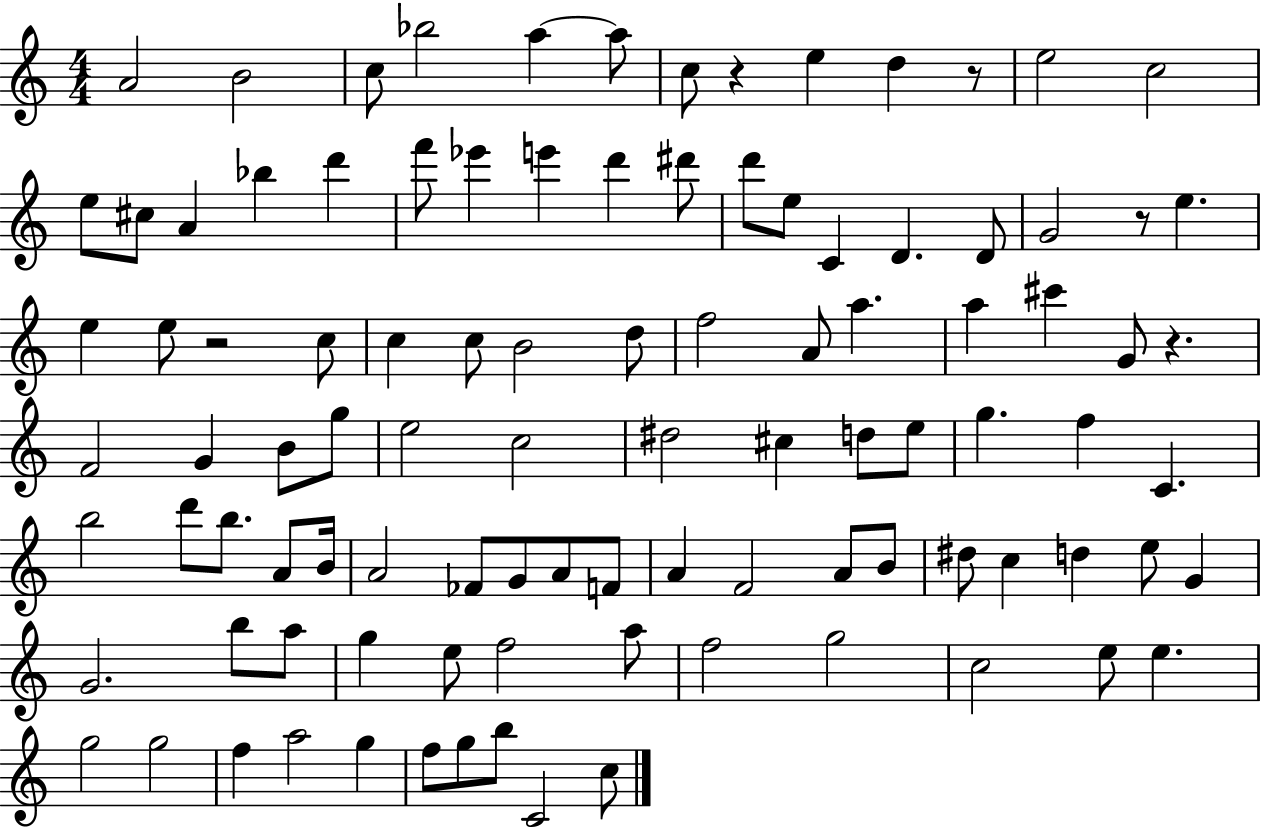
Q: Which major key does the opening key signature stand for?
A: C major